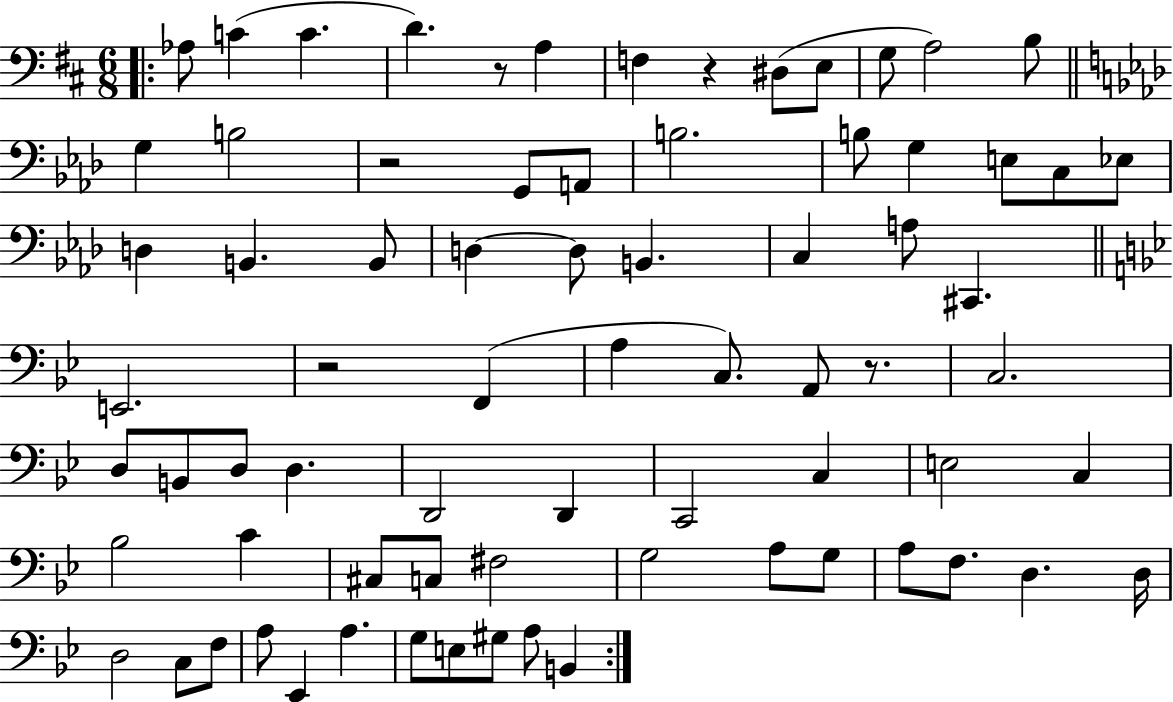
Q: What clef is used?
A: bass